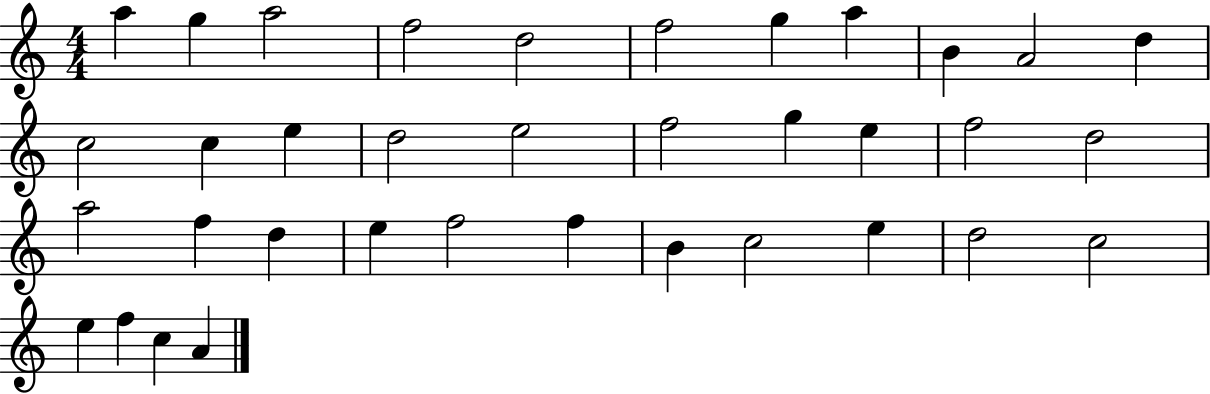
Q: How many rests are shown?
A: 0